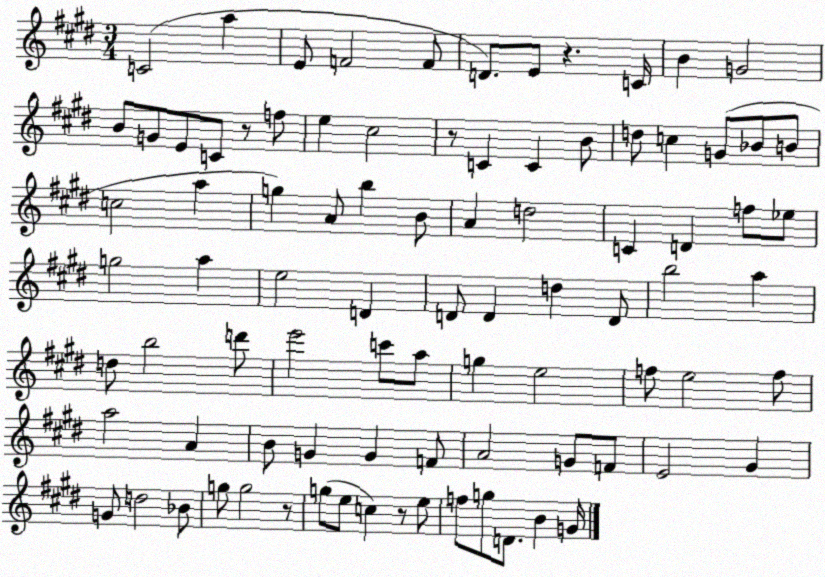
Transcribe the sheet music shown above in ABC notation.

X:1
T:
M:3/4
L:1/8
K:E
(=C4 a2 | E =F4 =F | =D3/2) E z3 =C/2 | B2 =G4 |
B =G E =C z =f | e2 c4 | z =C2 =C2 B | =d =c2 (=G _B =B |
=c4 a2 | =g2) A b2 B | A2 =d4 | =C2 =D2 =f _e |
=g4 a2 | e4 =D2 | =D =D2 =d2 =D | b4 a2 |
=d b4 =d' | e'4 =c' a | =g2 e4 | =f e4 =f |
a4 A2 | B =G2 =G2 =F | A4 =G =F | E4 G2 |
=G =d4 _B | =g =g4 z | (=g e =c2) z e | =f =g =D3/2 B2 =G/2 |]